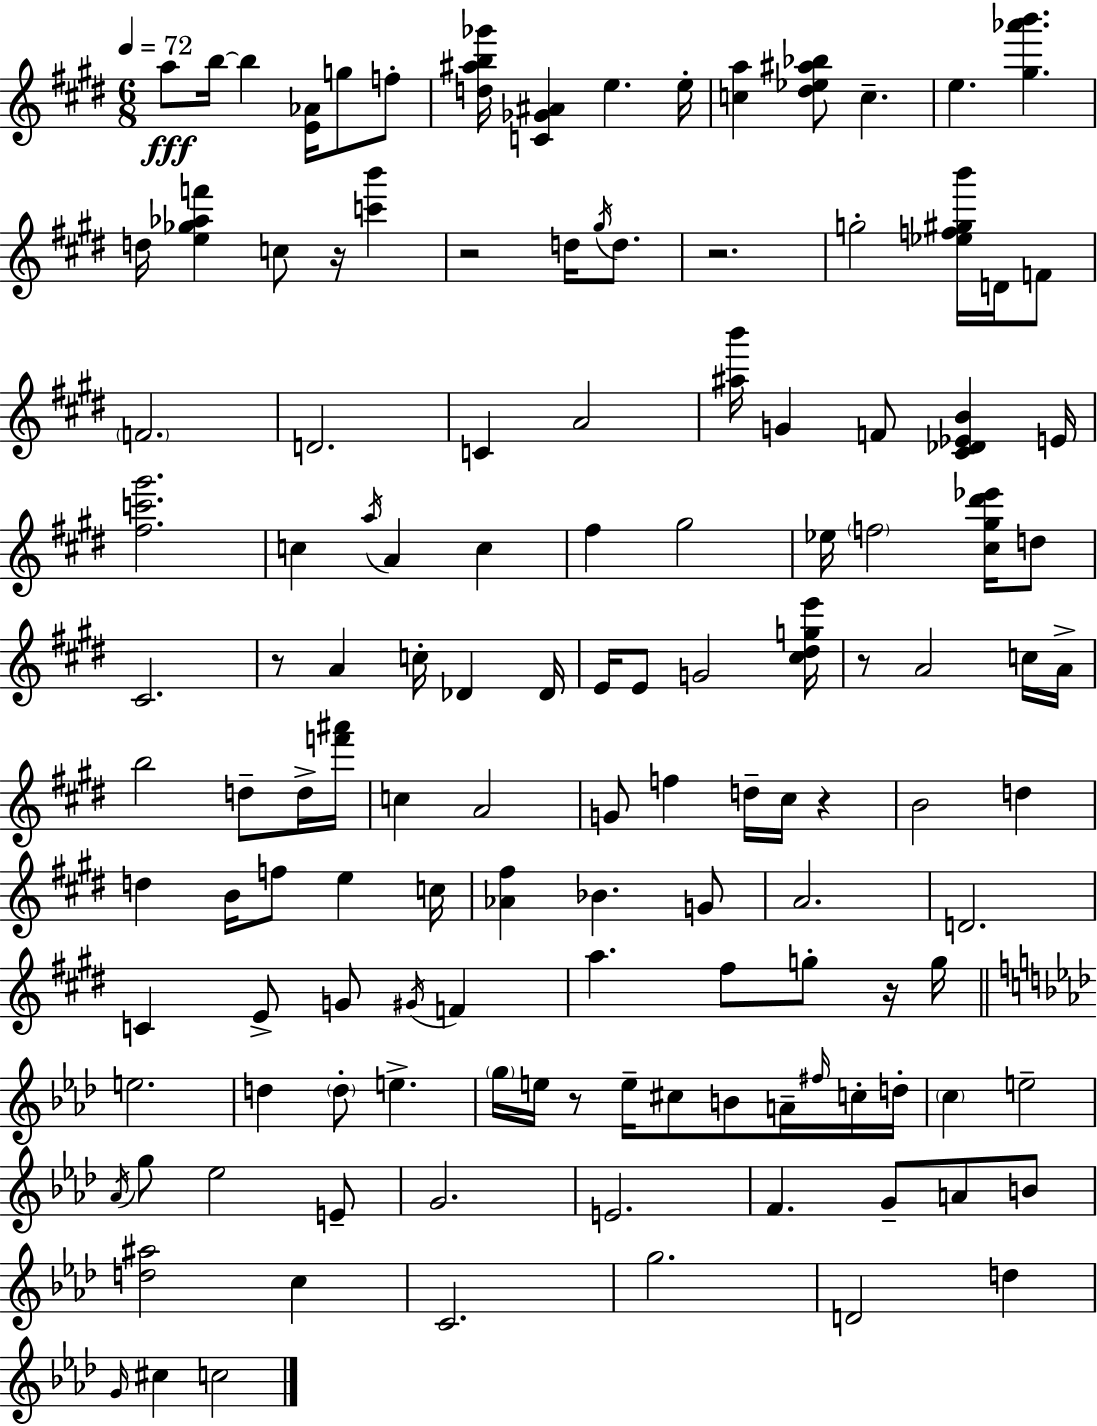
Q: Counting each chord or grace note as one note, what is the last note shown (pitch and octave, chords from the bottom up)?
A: C5